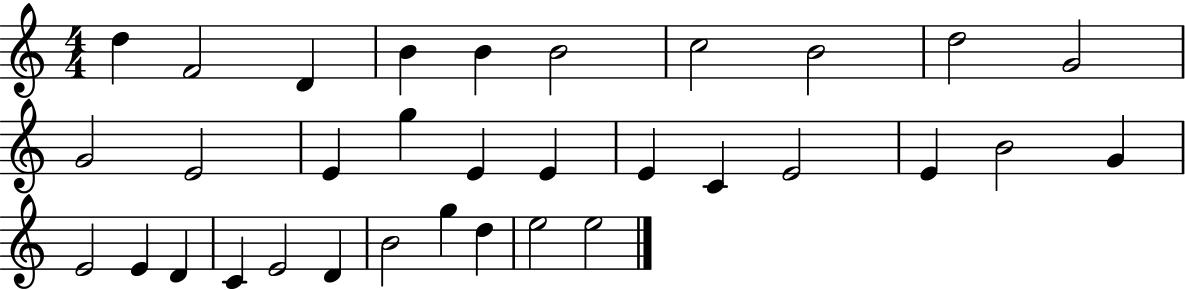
{
  \clef treble
  \numericTimeSignature
  \time 4/4
  \key c \major
  d''4 f'2 d'4 | b'4 b'4 b'2 | c''2 b'2 | d''2 g'2 | \break g'2 e'2 | e'4 g''4 e'4 e'4 | e'4 c'4 e'2 | e'4 b'2 g'4 | \break e'2 e'4 d'4 | c'4 e'2 d'4 | b'2 g''4 d''4 | e''2 e''2 | \break \bar "|."
}